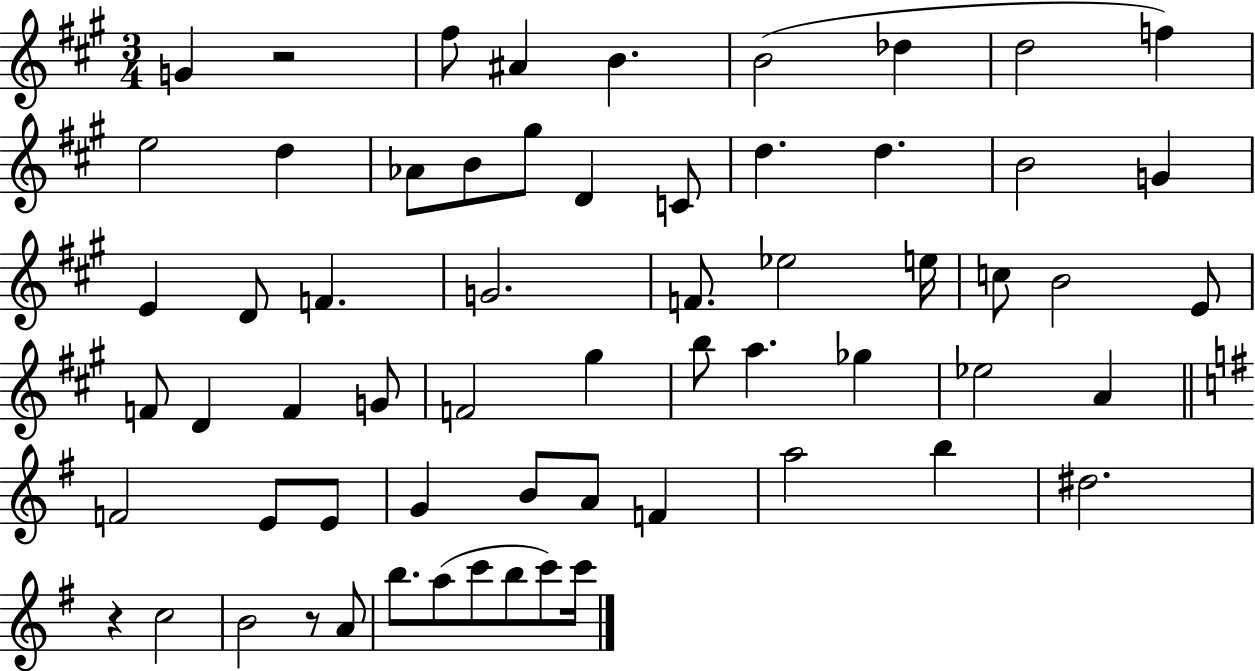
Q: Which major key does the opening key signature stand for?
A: A major